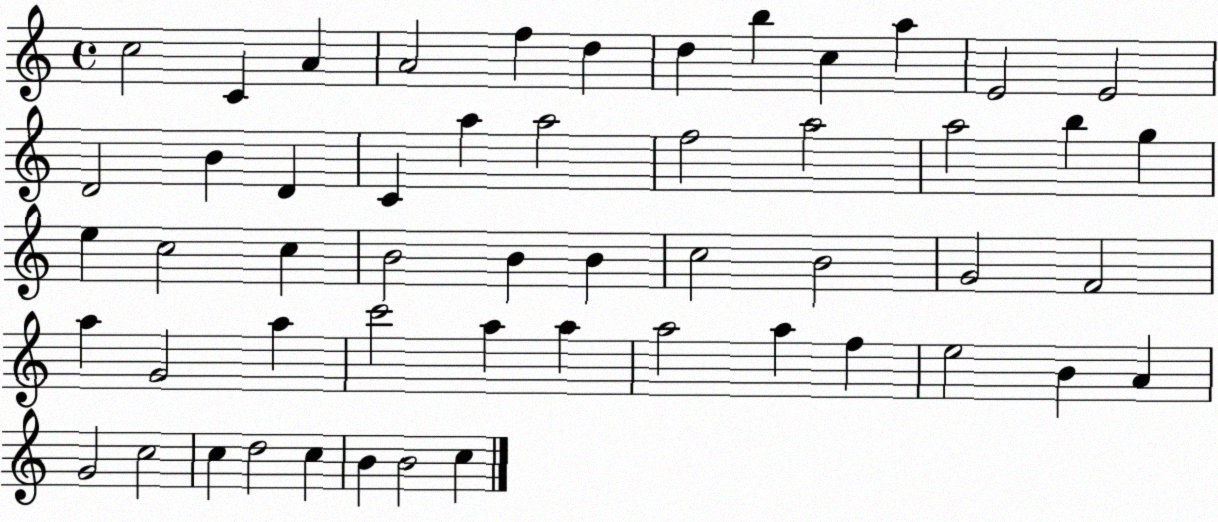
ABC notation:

X:1
T:
M:C
L:1/8
K:C
c4 C2 A2 | A4 f2 d2 | d2 b2 c2 a2 | E4 E4 |
D4 B2 D2 | C2 a2 a4 | f4 a4 | a4 b2 g2 |
e2 c4 c2 | B4 B2 B2 | c4 B4 | G4 F4 |
a2 G4 a2 | c'4 a2 a2 | a4 a2 f2 | e4 B2 A2 |
G4 c4 | c2 d4 c2 | B2 B4 c2 |]